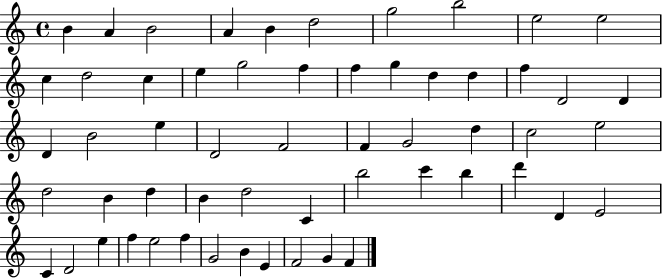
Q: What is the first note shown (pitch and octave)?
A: B4